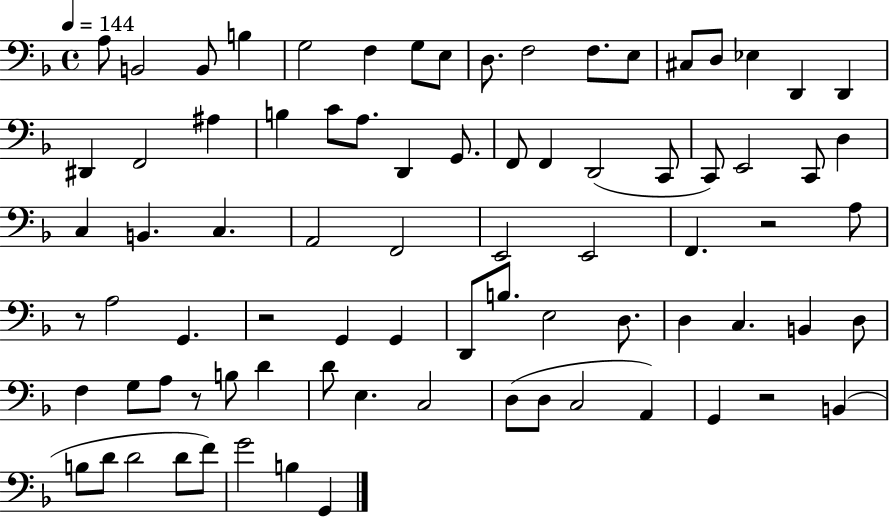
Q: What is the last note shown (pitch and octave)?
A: G2